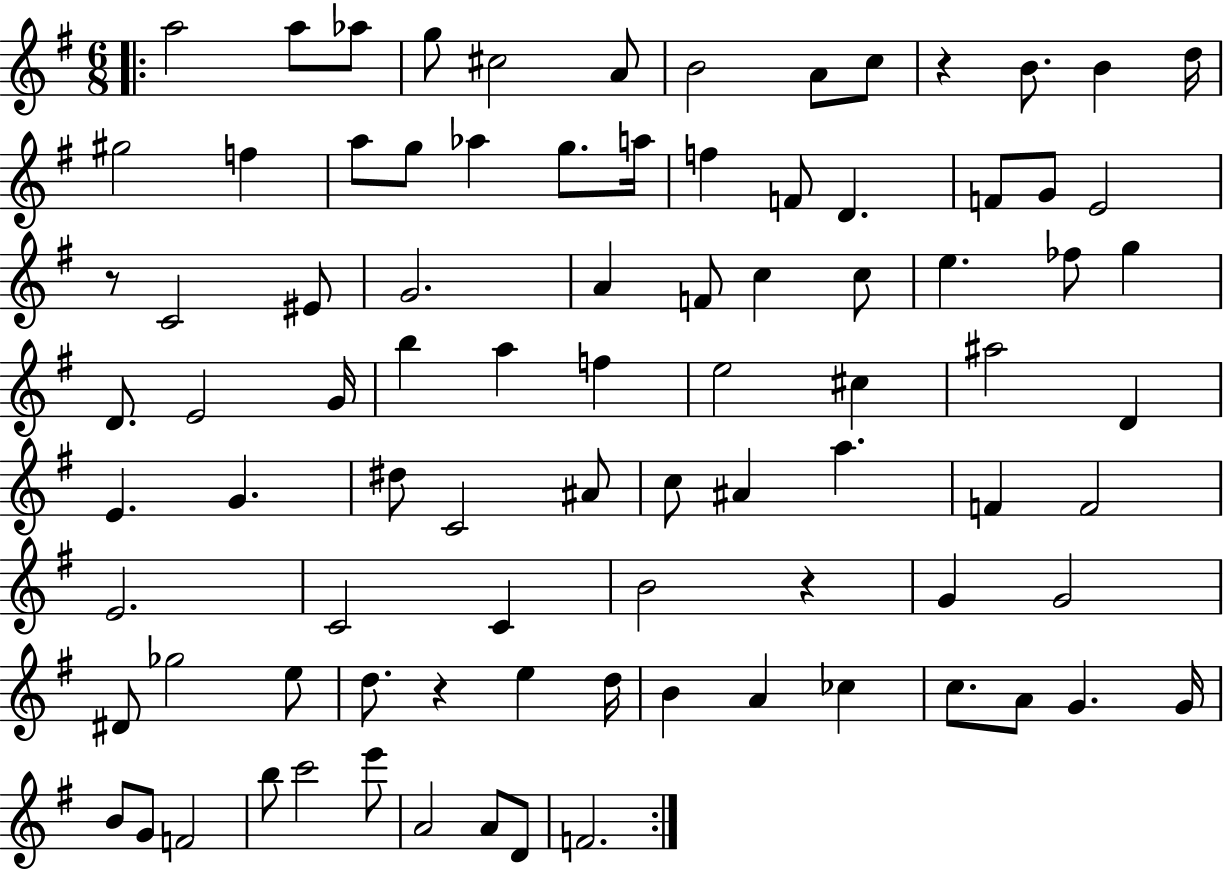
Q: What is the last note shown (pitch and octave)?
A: F4